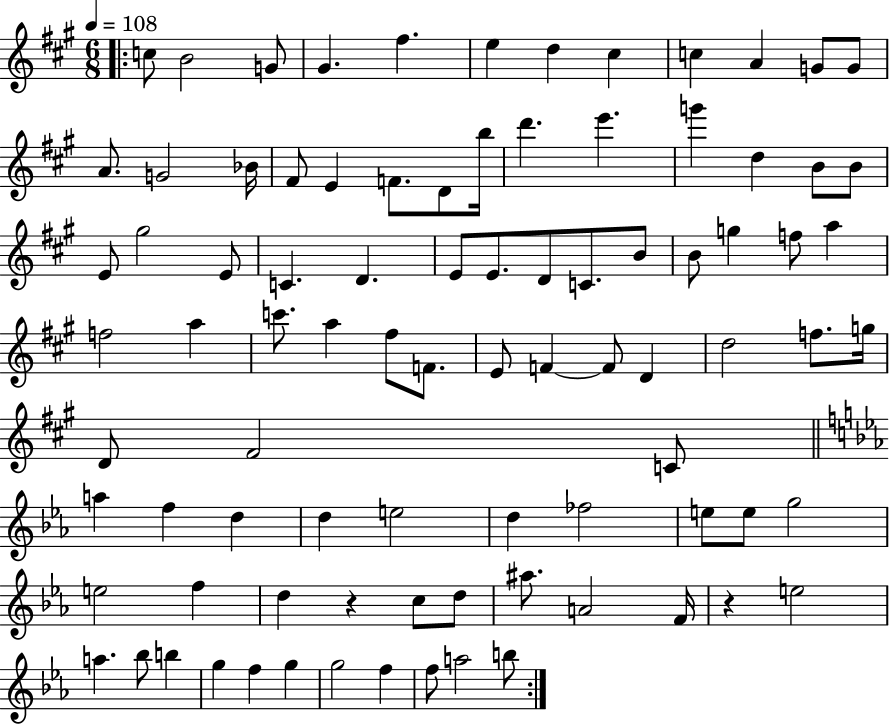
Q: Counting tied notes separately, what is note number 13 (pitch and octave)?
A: A4